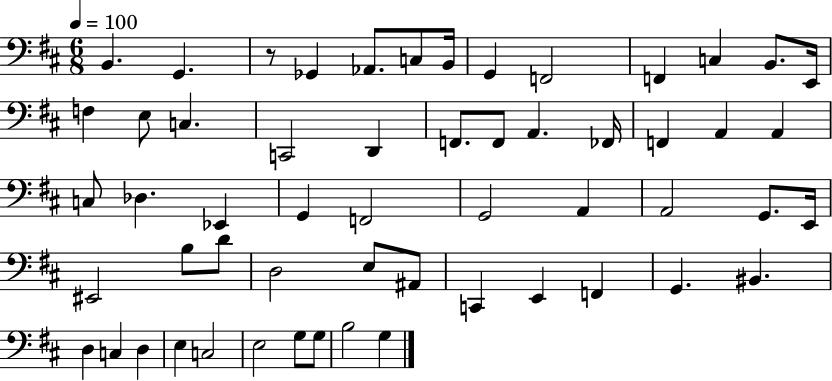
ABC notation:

X:1
T:
M:6/8
L:1/8
Q:1/4=100
K:D clef=bass
B,,3 G,,3 | z _G,,2 _A,,3/2 =C, B,,/2 | G,,2 =F,,4 | =F,,2 =C,2 B,,3/2 E,,/2 |
=F,2 E, =C,3 | =C,,4 D,,2 | =F,,3/2 =F,, A,,3 _F,,/2 | =F,,2 A,,2 A,,2 |
=C, _D,3 _E,,2 | G,,2 =F,,4 | G,,4 A,,2 | A,,4 G,,3/2 E,,/2 |
^E,,4 B, D | D,4 E, ^A,, | =C,,2 E,,2 =F,,2 | G,,3 ^B,,3 |
D,2 =C,2 D,2 | E,2 =C,4 | E,4 G, G, | B,4 G,2 |]